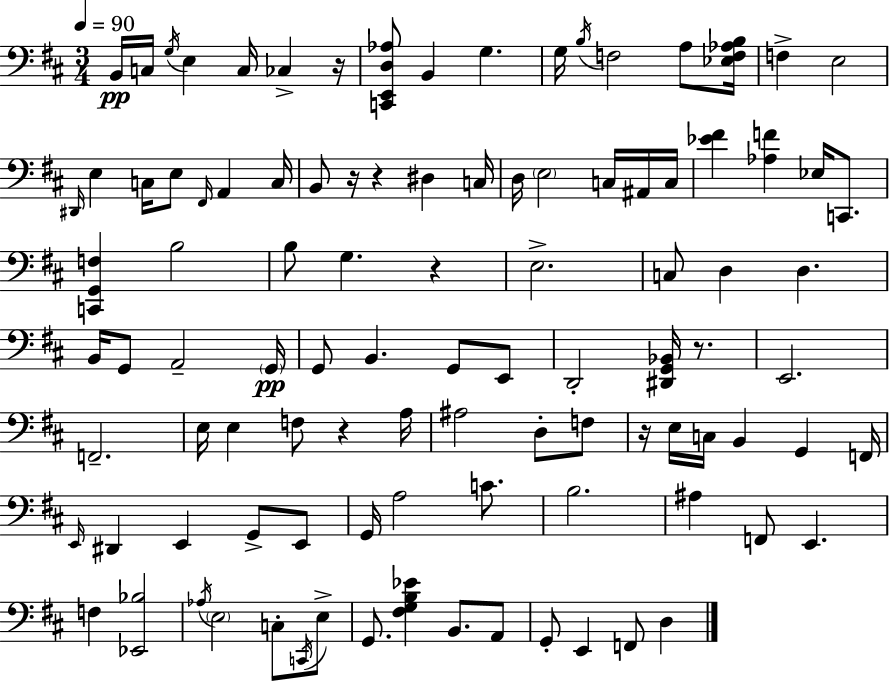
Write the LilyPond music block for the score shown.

{
  \clef bass
  \numericTimeSignature
  \time 3/4
  \key d \major
  \tempo 4 = 90
  b,16\pp c16 \acciaccatura { g16 } e4 c16 ces4-> r16 | <c, e, d aes>8 b,4 g4. | g16 \acciaccatura { b16 } f2 a8 <ees f aes b>16 | f4-> e2 | \break \grace { dis,16 } e4 c16 e8 \grace { fis,16 } a,4 c16 | b,8 r16 r4 dis4 c16 | d16 \parenthesize e2 c16 ais,16 c16 | <ees' fis'>4 <aes f'>4 ees16 c,8. | \break <c, g, f>4 b2 | b8 g4. r4 | e2.-> | c8 d4 d4. | \break b,16 g,8 a,2-- \parenthesize g,16\pp | g,8 b,4. g,8 e,8 | d,2-. <dis, g, bes,>16 r8. | e,2. | \break f,2.-- | e16 e4 f8 r4 a16 | ais2 d8-. f8 | r16 e16 c16 b,4 g,4 f,16 | \break \grace { e,16 } dis,4 e,4 g,8-> e,8 | g,16 a2 c'8. | b2. | ais4 f,8 e,4. | \break f4 <ees, bes>2 | \acciaccatura { aes16 } \parenthesize e2 c8-. \acciaccatura { c,16 } e8-> | g,8. <fis g b ees'>4 b,8. a,8 | g,8-. e,4 f,8 d4 | \break \bar "|."
}